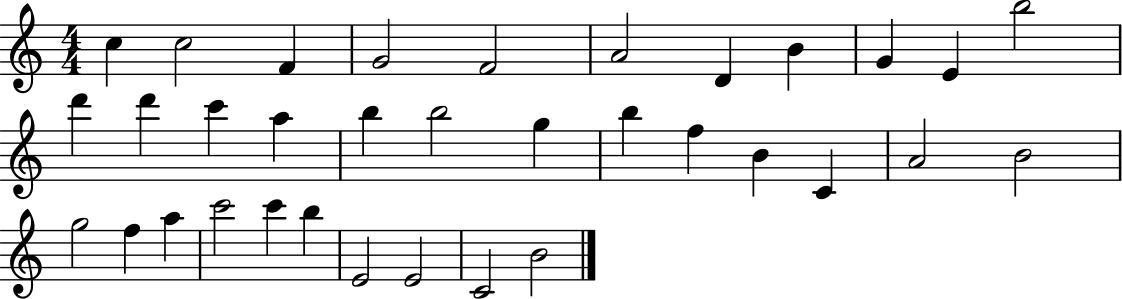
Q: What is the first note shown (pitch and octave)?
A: C5